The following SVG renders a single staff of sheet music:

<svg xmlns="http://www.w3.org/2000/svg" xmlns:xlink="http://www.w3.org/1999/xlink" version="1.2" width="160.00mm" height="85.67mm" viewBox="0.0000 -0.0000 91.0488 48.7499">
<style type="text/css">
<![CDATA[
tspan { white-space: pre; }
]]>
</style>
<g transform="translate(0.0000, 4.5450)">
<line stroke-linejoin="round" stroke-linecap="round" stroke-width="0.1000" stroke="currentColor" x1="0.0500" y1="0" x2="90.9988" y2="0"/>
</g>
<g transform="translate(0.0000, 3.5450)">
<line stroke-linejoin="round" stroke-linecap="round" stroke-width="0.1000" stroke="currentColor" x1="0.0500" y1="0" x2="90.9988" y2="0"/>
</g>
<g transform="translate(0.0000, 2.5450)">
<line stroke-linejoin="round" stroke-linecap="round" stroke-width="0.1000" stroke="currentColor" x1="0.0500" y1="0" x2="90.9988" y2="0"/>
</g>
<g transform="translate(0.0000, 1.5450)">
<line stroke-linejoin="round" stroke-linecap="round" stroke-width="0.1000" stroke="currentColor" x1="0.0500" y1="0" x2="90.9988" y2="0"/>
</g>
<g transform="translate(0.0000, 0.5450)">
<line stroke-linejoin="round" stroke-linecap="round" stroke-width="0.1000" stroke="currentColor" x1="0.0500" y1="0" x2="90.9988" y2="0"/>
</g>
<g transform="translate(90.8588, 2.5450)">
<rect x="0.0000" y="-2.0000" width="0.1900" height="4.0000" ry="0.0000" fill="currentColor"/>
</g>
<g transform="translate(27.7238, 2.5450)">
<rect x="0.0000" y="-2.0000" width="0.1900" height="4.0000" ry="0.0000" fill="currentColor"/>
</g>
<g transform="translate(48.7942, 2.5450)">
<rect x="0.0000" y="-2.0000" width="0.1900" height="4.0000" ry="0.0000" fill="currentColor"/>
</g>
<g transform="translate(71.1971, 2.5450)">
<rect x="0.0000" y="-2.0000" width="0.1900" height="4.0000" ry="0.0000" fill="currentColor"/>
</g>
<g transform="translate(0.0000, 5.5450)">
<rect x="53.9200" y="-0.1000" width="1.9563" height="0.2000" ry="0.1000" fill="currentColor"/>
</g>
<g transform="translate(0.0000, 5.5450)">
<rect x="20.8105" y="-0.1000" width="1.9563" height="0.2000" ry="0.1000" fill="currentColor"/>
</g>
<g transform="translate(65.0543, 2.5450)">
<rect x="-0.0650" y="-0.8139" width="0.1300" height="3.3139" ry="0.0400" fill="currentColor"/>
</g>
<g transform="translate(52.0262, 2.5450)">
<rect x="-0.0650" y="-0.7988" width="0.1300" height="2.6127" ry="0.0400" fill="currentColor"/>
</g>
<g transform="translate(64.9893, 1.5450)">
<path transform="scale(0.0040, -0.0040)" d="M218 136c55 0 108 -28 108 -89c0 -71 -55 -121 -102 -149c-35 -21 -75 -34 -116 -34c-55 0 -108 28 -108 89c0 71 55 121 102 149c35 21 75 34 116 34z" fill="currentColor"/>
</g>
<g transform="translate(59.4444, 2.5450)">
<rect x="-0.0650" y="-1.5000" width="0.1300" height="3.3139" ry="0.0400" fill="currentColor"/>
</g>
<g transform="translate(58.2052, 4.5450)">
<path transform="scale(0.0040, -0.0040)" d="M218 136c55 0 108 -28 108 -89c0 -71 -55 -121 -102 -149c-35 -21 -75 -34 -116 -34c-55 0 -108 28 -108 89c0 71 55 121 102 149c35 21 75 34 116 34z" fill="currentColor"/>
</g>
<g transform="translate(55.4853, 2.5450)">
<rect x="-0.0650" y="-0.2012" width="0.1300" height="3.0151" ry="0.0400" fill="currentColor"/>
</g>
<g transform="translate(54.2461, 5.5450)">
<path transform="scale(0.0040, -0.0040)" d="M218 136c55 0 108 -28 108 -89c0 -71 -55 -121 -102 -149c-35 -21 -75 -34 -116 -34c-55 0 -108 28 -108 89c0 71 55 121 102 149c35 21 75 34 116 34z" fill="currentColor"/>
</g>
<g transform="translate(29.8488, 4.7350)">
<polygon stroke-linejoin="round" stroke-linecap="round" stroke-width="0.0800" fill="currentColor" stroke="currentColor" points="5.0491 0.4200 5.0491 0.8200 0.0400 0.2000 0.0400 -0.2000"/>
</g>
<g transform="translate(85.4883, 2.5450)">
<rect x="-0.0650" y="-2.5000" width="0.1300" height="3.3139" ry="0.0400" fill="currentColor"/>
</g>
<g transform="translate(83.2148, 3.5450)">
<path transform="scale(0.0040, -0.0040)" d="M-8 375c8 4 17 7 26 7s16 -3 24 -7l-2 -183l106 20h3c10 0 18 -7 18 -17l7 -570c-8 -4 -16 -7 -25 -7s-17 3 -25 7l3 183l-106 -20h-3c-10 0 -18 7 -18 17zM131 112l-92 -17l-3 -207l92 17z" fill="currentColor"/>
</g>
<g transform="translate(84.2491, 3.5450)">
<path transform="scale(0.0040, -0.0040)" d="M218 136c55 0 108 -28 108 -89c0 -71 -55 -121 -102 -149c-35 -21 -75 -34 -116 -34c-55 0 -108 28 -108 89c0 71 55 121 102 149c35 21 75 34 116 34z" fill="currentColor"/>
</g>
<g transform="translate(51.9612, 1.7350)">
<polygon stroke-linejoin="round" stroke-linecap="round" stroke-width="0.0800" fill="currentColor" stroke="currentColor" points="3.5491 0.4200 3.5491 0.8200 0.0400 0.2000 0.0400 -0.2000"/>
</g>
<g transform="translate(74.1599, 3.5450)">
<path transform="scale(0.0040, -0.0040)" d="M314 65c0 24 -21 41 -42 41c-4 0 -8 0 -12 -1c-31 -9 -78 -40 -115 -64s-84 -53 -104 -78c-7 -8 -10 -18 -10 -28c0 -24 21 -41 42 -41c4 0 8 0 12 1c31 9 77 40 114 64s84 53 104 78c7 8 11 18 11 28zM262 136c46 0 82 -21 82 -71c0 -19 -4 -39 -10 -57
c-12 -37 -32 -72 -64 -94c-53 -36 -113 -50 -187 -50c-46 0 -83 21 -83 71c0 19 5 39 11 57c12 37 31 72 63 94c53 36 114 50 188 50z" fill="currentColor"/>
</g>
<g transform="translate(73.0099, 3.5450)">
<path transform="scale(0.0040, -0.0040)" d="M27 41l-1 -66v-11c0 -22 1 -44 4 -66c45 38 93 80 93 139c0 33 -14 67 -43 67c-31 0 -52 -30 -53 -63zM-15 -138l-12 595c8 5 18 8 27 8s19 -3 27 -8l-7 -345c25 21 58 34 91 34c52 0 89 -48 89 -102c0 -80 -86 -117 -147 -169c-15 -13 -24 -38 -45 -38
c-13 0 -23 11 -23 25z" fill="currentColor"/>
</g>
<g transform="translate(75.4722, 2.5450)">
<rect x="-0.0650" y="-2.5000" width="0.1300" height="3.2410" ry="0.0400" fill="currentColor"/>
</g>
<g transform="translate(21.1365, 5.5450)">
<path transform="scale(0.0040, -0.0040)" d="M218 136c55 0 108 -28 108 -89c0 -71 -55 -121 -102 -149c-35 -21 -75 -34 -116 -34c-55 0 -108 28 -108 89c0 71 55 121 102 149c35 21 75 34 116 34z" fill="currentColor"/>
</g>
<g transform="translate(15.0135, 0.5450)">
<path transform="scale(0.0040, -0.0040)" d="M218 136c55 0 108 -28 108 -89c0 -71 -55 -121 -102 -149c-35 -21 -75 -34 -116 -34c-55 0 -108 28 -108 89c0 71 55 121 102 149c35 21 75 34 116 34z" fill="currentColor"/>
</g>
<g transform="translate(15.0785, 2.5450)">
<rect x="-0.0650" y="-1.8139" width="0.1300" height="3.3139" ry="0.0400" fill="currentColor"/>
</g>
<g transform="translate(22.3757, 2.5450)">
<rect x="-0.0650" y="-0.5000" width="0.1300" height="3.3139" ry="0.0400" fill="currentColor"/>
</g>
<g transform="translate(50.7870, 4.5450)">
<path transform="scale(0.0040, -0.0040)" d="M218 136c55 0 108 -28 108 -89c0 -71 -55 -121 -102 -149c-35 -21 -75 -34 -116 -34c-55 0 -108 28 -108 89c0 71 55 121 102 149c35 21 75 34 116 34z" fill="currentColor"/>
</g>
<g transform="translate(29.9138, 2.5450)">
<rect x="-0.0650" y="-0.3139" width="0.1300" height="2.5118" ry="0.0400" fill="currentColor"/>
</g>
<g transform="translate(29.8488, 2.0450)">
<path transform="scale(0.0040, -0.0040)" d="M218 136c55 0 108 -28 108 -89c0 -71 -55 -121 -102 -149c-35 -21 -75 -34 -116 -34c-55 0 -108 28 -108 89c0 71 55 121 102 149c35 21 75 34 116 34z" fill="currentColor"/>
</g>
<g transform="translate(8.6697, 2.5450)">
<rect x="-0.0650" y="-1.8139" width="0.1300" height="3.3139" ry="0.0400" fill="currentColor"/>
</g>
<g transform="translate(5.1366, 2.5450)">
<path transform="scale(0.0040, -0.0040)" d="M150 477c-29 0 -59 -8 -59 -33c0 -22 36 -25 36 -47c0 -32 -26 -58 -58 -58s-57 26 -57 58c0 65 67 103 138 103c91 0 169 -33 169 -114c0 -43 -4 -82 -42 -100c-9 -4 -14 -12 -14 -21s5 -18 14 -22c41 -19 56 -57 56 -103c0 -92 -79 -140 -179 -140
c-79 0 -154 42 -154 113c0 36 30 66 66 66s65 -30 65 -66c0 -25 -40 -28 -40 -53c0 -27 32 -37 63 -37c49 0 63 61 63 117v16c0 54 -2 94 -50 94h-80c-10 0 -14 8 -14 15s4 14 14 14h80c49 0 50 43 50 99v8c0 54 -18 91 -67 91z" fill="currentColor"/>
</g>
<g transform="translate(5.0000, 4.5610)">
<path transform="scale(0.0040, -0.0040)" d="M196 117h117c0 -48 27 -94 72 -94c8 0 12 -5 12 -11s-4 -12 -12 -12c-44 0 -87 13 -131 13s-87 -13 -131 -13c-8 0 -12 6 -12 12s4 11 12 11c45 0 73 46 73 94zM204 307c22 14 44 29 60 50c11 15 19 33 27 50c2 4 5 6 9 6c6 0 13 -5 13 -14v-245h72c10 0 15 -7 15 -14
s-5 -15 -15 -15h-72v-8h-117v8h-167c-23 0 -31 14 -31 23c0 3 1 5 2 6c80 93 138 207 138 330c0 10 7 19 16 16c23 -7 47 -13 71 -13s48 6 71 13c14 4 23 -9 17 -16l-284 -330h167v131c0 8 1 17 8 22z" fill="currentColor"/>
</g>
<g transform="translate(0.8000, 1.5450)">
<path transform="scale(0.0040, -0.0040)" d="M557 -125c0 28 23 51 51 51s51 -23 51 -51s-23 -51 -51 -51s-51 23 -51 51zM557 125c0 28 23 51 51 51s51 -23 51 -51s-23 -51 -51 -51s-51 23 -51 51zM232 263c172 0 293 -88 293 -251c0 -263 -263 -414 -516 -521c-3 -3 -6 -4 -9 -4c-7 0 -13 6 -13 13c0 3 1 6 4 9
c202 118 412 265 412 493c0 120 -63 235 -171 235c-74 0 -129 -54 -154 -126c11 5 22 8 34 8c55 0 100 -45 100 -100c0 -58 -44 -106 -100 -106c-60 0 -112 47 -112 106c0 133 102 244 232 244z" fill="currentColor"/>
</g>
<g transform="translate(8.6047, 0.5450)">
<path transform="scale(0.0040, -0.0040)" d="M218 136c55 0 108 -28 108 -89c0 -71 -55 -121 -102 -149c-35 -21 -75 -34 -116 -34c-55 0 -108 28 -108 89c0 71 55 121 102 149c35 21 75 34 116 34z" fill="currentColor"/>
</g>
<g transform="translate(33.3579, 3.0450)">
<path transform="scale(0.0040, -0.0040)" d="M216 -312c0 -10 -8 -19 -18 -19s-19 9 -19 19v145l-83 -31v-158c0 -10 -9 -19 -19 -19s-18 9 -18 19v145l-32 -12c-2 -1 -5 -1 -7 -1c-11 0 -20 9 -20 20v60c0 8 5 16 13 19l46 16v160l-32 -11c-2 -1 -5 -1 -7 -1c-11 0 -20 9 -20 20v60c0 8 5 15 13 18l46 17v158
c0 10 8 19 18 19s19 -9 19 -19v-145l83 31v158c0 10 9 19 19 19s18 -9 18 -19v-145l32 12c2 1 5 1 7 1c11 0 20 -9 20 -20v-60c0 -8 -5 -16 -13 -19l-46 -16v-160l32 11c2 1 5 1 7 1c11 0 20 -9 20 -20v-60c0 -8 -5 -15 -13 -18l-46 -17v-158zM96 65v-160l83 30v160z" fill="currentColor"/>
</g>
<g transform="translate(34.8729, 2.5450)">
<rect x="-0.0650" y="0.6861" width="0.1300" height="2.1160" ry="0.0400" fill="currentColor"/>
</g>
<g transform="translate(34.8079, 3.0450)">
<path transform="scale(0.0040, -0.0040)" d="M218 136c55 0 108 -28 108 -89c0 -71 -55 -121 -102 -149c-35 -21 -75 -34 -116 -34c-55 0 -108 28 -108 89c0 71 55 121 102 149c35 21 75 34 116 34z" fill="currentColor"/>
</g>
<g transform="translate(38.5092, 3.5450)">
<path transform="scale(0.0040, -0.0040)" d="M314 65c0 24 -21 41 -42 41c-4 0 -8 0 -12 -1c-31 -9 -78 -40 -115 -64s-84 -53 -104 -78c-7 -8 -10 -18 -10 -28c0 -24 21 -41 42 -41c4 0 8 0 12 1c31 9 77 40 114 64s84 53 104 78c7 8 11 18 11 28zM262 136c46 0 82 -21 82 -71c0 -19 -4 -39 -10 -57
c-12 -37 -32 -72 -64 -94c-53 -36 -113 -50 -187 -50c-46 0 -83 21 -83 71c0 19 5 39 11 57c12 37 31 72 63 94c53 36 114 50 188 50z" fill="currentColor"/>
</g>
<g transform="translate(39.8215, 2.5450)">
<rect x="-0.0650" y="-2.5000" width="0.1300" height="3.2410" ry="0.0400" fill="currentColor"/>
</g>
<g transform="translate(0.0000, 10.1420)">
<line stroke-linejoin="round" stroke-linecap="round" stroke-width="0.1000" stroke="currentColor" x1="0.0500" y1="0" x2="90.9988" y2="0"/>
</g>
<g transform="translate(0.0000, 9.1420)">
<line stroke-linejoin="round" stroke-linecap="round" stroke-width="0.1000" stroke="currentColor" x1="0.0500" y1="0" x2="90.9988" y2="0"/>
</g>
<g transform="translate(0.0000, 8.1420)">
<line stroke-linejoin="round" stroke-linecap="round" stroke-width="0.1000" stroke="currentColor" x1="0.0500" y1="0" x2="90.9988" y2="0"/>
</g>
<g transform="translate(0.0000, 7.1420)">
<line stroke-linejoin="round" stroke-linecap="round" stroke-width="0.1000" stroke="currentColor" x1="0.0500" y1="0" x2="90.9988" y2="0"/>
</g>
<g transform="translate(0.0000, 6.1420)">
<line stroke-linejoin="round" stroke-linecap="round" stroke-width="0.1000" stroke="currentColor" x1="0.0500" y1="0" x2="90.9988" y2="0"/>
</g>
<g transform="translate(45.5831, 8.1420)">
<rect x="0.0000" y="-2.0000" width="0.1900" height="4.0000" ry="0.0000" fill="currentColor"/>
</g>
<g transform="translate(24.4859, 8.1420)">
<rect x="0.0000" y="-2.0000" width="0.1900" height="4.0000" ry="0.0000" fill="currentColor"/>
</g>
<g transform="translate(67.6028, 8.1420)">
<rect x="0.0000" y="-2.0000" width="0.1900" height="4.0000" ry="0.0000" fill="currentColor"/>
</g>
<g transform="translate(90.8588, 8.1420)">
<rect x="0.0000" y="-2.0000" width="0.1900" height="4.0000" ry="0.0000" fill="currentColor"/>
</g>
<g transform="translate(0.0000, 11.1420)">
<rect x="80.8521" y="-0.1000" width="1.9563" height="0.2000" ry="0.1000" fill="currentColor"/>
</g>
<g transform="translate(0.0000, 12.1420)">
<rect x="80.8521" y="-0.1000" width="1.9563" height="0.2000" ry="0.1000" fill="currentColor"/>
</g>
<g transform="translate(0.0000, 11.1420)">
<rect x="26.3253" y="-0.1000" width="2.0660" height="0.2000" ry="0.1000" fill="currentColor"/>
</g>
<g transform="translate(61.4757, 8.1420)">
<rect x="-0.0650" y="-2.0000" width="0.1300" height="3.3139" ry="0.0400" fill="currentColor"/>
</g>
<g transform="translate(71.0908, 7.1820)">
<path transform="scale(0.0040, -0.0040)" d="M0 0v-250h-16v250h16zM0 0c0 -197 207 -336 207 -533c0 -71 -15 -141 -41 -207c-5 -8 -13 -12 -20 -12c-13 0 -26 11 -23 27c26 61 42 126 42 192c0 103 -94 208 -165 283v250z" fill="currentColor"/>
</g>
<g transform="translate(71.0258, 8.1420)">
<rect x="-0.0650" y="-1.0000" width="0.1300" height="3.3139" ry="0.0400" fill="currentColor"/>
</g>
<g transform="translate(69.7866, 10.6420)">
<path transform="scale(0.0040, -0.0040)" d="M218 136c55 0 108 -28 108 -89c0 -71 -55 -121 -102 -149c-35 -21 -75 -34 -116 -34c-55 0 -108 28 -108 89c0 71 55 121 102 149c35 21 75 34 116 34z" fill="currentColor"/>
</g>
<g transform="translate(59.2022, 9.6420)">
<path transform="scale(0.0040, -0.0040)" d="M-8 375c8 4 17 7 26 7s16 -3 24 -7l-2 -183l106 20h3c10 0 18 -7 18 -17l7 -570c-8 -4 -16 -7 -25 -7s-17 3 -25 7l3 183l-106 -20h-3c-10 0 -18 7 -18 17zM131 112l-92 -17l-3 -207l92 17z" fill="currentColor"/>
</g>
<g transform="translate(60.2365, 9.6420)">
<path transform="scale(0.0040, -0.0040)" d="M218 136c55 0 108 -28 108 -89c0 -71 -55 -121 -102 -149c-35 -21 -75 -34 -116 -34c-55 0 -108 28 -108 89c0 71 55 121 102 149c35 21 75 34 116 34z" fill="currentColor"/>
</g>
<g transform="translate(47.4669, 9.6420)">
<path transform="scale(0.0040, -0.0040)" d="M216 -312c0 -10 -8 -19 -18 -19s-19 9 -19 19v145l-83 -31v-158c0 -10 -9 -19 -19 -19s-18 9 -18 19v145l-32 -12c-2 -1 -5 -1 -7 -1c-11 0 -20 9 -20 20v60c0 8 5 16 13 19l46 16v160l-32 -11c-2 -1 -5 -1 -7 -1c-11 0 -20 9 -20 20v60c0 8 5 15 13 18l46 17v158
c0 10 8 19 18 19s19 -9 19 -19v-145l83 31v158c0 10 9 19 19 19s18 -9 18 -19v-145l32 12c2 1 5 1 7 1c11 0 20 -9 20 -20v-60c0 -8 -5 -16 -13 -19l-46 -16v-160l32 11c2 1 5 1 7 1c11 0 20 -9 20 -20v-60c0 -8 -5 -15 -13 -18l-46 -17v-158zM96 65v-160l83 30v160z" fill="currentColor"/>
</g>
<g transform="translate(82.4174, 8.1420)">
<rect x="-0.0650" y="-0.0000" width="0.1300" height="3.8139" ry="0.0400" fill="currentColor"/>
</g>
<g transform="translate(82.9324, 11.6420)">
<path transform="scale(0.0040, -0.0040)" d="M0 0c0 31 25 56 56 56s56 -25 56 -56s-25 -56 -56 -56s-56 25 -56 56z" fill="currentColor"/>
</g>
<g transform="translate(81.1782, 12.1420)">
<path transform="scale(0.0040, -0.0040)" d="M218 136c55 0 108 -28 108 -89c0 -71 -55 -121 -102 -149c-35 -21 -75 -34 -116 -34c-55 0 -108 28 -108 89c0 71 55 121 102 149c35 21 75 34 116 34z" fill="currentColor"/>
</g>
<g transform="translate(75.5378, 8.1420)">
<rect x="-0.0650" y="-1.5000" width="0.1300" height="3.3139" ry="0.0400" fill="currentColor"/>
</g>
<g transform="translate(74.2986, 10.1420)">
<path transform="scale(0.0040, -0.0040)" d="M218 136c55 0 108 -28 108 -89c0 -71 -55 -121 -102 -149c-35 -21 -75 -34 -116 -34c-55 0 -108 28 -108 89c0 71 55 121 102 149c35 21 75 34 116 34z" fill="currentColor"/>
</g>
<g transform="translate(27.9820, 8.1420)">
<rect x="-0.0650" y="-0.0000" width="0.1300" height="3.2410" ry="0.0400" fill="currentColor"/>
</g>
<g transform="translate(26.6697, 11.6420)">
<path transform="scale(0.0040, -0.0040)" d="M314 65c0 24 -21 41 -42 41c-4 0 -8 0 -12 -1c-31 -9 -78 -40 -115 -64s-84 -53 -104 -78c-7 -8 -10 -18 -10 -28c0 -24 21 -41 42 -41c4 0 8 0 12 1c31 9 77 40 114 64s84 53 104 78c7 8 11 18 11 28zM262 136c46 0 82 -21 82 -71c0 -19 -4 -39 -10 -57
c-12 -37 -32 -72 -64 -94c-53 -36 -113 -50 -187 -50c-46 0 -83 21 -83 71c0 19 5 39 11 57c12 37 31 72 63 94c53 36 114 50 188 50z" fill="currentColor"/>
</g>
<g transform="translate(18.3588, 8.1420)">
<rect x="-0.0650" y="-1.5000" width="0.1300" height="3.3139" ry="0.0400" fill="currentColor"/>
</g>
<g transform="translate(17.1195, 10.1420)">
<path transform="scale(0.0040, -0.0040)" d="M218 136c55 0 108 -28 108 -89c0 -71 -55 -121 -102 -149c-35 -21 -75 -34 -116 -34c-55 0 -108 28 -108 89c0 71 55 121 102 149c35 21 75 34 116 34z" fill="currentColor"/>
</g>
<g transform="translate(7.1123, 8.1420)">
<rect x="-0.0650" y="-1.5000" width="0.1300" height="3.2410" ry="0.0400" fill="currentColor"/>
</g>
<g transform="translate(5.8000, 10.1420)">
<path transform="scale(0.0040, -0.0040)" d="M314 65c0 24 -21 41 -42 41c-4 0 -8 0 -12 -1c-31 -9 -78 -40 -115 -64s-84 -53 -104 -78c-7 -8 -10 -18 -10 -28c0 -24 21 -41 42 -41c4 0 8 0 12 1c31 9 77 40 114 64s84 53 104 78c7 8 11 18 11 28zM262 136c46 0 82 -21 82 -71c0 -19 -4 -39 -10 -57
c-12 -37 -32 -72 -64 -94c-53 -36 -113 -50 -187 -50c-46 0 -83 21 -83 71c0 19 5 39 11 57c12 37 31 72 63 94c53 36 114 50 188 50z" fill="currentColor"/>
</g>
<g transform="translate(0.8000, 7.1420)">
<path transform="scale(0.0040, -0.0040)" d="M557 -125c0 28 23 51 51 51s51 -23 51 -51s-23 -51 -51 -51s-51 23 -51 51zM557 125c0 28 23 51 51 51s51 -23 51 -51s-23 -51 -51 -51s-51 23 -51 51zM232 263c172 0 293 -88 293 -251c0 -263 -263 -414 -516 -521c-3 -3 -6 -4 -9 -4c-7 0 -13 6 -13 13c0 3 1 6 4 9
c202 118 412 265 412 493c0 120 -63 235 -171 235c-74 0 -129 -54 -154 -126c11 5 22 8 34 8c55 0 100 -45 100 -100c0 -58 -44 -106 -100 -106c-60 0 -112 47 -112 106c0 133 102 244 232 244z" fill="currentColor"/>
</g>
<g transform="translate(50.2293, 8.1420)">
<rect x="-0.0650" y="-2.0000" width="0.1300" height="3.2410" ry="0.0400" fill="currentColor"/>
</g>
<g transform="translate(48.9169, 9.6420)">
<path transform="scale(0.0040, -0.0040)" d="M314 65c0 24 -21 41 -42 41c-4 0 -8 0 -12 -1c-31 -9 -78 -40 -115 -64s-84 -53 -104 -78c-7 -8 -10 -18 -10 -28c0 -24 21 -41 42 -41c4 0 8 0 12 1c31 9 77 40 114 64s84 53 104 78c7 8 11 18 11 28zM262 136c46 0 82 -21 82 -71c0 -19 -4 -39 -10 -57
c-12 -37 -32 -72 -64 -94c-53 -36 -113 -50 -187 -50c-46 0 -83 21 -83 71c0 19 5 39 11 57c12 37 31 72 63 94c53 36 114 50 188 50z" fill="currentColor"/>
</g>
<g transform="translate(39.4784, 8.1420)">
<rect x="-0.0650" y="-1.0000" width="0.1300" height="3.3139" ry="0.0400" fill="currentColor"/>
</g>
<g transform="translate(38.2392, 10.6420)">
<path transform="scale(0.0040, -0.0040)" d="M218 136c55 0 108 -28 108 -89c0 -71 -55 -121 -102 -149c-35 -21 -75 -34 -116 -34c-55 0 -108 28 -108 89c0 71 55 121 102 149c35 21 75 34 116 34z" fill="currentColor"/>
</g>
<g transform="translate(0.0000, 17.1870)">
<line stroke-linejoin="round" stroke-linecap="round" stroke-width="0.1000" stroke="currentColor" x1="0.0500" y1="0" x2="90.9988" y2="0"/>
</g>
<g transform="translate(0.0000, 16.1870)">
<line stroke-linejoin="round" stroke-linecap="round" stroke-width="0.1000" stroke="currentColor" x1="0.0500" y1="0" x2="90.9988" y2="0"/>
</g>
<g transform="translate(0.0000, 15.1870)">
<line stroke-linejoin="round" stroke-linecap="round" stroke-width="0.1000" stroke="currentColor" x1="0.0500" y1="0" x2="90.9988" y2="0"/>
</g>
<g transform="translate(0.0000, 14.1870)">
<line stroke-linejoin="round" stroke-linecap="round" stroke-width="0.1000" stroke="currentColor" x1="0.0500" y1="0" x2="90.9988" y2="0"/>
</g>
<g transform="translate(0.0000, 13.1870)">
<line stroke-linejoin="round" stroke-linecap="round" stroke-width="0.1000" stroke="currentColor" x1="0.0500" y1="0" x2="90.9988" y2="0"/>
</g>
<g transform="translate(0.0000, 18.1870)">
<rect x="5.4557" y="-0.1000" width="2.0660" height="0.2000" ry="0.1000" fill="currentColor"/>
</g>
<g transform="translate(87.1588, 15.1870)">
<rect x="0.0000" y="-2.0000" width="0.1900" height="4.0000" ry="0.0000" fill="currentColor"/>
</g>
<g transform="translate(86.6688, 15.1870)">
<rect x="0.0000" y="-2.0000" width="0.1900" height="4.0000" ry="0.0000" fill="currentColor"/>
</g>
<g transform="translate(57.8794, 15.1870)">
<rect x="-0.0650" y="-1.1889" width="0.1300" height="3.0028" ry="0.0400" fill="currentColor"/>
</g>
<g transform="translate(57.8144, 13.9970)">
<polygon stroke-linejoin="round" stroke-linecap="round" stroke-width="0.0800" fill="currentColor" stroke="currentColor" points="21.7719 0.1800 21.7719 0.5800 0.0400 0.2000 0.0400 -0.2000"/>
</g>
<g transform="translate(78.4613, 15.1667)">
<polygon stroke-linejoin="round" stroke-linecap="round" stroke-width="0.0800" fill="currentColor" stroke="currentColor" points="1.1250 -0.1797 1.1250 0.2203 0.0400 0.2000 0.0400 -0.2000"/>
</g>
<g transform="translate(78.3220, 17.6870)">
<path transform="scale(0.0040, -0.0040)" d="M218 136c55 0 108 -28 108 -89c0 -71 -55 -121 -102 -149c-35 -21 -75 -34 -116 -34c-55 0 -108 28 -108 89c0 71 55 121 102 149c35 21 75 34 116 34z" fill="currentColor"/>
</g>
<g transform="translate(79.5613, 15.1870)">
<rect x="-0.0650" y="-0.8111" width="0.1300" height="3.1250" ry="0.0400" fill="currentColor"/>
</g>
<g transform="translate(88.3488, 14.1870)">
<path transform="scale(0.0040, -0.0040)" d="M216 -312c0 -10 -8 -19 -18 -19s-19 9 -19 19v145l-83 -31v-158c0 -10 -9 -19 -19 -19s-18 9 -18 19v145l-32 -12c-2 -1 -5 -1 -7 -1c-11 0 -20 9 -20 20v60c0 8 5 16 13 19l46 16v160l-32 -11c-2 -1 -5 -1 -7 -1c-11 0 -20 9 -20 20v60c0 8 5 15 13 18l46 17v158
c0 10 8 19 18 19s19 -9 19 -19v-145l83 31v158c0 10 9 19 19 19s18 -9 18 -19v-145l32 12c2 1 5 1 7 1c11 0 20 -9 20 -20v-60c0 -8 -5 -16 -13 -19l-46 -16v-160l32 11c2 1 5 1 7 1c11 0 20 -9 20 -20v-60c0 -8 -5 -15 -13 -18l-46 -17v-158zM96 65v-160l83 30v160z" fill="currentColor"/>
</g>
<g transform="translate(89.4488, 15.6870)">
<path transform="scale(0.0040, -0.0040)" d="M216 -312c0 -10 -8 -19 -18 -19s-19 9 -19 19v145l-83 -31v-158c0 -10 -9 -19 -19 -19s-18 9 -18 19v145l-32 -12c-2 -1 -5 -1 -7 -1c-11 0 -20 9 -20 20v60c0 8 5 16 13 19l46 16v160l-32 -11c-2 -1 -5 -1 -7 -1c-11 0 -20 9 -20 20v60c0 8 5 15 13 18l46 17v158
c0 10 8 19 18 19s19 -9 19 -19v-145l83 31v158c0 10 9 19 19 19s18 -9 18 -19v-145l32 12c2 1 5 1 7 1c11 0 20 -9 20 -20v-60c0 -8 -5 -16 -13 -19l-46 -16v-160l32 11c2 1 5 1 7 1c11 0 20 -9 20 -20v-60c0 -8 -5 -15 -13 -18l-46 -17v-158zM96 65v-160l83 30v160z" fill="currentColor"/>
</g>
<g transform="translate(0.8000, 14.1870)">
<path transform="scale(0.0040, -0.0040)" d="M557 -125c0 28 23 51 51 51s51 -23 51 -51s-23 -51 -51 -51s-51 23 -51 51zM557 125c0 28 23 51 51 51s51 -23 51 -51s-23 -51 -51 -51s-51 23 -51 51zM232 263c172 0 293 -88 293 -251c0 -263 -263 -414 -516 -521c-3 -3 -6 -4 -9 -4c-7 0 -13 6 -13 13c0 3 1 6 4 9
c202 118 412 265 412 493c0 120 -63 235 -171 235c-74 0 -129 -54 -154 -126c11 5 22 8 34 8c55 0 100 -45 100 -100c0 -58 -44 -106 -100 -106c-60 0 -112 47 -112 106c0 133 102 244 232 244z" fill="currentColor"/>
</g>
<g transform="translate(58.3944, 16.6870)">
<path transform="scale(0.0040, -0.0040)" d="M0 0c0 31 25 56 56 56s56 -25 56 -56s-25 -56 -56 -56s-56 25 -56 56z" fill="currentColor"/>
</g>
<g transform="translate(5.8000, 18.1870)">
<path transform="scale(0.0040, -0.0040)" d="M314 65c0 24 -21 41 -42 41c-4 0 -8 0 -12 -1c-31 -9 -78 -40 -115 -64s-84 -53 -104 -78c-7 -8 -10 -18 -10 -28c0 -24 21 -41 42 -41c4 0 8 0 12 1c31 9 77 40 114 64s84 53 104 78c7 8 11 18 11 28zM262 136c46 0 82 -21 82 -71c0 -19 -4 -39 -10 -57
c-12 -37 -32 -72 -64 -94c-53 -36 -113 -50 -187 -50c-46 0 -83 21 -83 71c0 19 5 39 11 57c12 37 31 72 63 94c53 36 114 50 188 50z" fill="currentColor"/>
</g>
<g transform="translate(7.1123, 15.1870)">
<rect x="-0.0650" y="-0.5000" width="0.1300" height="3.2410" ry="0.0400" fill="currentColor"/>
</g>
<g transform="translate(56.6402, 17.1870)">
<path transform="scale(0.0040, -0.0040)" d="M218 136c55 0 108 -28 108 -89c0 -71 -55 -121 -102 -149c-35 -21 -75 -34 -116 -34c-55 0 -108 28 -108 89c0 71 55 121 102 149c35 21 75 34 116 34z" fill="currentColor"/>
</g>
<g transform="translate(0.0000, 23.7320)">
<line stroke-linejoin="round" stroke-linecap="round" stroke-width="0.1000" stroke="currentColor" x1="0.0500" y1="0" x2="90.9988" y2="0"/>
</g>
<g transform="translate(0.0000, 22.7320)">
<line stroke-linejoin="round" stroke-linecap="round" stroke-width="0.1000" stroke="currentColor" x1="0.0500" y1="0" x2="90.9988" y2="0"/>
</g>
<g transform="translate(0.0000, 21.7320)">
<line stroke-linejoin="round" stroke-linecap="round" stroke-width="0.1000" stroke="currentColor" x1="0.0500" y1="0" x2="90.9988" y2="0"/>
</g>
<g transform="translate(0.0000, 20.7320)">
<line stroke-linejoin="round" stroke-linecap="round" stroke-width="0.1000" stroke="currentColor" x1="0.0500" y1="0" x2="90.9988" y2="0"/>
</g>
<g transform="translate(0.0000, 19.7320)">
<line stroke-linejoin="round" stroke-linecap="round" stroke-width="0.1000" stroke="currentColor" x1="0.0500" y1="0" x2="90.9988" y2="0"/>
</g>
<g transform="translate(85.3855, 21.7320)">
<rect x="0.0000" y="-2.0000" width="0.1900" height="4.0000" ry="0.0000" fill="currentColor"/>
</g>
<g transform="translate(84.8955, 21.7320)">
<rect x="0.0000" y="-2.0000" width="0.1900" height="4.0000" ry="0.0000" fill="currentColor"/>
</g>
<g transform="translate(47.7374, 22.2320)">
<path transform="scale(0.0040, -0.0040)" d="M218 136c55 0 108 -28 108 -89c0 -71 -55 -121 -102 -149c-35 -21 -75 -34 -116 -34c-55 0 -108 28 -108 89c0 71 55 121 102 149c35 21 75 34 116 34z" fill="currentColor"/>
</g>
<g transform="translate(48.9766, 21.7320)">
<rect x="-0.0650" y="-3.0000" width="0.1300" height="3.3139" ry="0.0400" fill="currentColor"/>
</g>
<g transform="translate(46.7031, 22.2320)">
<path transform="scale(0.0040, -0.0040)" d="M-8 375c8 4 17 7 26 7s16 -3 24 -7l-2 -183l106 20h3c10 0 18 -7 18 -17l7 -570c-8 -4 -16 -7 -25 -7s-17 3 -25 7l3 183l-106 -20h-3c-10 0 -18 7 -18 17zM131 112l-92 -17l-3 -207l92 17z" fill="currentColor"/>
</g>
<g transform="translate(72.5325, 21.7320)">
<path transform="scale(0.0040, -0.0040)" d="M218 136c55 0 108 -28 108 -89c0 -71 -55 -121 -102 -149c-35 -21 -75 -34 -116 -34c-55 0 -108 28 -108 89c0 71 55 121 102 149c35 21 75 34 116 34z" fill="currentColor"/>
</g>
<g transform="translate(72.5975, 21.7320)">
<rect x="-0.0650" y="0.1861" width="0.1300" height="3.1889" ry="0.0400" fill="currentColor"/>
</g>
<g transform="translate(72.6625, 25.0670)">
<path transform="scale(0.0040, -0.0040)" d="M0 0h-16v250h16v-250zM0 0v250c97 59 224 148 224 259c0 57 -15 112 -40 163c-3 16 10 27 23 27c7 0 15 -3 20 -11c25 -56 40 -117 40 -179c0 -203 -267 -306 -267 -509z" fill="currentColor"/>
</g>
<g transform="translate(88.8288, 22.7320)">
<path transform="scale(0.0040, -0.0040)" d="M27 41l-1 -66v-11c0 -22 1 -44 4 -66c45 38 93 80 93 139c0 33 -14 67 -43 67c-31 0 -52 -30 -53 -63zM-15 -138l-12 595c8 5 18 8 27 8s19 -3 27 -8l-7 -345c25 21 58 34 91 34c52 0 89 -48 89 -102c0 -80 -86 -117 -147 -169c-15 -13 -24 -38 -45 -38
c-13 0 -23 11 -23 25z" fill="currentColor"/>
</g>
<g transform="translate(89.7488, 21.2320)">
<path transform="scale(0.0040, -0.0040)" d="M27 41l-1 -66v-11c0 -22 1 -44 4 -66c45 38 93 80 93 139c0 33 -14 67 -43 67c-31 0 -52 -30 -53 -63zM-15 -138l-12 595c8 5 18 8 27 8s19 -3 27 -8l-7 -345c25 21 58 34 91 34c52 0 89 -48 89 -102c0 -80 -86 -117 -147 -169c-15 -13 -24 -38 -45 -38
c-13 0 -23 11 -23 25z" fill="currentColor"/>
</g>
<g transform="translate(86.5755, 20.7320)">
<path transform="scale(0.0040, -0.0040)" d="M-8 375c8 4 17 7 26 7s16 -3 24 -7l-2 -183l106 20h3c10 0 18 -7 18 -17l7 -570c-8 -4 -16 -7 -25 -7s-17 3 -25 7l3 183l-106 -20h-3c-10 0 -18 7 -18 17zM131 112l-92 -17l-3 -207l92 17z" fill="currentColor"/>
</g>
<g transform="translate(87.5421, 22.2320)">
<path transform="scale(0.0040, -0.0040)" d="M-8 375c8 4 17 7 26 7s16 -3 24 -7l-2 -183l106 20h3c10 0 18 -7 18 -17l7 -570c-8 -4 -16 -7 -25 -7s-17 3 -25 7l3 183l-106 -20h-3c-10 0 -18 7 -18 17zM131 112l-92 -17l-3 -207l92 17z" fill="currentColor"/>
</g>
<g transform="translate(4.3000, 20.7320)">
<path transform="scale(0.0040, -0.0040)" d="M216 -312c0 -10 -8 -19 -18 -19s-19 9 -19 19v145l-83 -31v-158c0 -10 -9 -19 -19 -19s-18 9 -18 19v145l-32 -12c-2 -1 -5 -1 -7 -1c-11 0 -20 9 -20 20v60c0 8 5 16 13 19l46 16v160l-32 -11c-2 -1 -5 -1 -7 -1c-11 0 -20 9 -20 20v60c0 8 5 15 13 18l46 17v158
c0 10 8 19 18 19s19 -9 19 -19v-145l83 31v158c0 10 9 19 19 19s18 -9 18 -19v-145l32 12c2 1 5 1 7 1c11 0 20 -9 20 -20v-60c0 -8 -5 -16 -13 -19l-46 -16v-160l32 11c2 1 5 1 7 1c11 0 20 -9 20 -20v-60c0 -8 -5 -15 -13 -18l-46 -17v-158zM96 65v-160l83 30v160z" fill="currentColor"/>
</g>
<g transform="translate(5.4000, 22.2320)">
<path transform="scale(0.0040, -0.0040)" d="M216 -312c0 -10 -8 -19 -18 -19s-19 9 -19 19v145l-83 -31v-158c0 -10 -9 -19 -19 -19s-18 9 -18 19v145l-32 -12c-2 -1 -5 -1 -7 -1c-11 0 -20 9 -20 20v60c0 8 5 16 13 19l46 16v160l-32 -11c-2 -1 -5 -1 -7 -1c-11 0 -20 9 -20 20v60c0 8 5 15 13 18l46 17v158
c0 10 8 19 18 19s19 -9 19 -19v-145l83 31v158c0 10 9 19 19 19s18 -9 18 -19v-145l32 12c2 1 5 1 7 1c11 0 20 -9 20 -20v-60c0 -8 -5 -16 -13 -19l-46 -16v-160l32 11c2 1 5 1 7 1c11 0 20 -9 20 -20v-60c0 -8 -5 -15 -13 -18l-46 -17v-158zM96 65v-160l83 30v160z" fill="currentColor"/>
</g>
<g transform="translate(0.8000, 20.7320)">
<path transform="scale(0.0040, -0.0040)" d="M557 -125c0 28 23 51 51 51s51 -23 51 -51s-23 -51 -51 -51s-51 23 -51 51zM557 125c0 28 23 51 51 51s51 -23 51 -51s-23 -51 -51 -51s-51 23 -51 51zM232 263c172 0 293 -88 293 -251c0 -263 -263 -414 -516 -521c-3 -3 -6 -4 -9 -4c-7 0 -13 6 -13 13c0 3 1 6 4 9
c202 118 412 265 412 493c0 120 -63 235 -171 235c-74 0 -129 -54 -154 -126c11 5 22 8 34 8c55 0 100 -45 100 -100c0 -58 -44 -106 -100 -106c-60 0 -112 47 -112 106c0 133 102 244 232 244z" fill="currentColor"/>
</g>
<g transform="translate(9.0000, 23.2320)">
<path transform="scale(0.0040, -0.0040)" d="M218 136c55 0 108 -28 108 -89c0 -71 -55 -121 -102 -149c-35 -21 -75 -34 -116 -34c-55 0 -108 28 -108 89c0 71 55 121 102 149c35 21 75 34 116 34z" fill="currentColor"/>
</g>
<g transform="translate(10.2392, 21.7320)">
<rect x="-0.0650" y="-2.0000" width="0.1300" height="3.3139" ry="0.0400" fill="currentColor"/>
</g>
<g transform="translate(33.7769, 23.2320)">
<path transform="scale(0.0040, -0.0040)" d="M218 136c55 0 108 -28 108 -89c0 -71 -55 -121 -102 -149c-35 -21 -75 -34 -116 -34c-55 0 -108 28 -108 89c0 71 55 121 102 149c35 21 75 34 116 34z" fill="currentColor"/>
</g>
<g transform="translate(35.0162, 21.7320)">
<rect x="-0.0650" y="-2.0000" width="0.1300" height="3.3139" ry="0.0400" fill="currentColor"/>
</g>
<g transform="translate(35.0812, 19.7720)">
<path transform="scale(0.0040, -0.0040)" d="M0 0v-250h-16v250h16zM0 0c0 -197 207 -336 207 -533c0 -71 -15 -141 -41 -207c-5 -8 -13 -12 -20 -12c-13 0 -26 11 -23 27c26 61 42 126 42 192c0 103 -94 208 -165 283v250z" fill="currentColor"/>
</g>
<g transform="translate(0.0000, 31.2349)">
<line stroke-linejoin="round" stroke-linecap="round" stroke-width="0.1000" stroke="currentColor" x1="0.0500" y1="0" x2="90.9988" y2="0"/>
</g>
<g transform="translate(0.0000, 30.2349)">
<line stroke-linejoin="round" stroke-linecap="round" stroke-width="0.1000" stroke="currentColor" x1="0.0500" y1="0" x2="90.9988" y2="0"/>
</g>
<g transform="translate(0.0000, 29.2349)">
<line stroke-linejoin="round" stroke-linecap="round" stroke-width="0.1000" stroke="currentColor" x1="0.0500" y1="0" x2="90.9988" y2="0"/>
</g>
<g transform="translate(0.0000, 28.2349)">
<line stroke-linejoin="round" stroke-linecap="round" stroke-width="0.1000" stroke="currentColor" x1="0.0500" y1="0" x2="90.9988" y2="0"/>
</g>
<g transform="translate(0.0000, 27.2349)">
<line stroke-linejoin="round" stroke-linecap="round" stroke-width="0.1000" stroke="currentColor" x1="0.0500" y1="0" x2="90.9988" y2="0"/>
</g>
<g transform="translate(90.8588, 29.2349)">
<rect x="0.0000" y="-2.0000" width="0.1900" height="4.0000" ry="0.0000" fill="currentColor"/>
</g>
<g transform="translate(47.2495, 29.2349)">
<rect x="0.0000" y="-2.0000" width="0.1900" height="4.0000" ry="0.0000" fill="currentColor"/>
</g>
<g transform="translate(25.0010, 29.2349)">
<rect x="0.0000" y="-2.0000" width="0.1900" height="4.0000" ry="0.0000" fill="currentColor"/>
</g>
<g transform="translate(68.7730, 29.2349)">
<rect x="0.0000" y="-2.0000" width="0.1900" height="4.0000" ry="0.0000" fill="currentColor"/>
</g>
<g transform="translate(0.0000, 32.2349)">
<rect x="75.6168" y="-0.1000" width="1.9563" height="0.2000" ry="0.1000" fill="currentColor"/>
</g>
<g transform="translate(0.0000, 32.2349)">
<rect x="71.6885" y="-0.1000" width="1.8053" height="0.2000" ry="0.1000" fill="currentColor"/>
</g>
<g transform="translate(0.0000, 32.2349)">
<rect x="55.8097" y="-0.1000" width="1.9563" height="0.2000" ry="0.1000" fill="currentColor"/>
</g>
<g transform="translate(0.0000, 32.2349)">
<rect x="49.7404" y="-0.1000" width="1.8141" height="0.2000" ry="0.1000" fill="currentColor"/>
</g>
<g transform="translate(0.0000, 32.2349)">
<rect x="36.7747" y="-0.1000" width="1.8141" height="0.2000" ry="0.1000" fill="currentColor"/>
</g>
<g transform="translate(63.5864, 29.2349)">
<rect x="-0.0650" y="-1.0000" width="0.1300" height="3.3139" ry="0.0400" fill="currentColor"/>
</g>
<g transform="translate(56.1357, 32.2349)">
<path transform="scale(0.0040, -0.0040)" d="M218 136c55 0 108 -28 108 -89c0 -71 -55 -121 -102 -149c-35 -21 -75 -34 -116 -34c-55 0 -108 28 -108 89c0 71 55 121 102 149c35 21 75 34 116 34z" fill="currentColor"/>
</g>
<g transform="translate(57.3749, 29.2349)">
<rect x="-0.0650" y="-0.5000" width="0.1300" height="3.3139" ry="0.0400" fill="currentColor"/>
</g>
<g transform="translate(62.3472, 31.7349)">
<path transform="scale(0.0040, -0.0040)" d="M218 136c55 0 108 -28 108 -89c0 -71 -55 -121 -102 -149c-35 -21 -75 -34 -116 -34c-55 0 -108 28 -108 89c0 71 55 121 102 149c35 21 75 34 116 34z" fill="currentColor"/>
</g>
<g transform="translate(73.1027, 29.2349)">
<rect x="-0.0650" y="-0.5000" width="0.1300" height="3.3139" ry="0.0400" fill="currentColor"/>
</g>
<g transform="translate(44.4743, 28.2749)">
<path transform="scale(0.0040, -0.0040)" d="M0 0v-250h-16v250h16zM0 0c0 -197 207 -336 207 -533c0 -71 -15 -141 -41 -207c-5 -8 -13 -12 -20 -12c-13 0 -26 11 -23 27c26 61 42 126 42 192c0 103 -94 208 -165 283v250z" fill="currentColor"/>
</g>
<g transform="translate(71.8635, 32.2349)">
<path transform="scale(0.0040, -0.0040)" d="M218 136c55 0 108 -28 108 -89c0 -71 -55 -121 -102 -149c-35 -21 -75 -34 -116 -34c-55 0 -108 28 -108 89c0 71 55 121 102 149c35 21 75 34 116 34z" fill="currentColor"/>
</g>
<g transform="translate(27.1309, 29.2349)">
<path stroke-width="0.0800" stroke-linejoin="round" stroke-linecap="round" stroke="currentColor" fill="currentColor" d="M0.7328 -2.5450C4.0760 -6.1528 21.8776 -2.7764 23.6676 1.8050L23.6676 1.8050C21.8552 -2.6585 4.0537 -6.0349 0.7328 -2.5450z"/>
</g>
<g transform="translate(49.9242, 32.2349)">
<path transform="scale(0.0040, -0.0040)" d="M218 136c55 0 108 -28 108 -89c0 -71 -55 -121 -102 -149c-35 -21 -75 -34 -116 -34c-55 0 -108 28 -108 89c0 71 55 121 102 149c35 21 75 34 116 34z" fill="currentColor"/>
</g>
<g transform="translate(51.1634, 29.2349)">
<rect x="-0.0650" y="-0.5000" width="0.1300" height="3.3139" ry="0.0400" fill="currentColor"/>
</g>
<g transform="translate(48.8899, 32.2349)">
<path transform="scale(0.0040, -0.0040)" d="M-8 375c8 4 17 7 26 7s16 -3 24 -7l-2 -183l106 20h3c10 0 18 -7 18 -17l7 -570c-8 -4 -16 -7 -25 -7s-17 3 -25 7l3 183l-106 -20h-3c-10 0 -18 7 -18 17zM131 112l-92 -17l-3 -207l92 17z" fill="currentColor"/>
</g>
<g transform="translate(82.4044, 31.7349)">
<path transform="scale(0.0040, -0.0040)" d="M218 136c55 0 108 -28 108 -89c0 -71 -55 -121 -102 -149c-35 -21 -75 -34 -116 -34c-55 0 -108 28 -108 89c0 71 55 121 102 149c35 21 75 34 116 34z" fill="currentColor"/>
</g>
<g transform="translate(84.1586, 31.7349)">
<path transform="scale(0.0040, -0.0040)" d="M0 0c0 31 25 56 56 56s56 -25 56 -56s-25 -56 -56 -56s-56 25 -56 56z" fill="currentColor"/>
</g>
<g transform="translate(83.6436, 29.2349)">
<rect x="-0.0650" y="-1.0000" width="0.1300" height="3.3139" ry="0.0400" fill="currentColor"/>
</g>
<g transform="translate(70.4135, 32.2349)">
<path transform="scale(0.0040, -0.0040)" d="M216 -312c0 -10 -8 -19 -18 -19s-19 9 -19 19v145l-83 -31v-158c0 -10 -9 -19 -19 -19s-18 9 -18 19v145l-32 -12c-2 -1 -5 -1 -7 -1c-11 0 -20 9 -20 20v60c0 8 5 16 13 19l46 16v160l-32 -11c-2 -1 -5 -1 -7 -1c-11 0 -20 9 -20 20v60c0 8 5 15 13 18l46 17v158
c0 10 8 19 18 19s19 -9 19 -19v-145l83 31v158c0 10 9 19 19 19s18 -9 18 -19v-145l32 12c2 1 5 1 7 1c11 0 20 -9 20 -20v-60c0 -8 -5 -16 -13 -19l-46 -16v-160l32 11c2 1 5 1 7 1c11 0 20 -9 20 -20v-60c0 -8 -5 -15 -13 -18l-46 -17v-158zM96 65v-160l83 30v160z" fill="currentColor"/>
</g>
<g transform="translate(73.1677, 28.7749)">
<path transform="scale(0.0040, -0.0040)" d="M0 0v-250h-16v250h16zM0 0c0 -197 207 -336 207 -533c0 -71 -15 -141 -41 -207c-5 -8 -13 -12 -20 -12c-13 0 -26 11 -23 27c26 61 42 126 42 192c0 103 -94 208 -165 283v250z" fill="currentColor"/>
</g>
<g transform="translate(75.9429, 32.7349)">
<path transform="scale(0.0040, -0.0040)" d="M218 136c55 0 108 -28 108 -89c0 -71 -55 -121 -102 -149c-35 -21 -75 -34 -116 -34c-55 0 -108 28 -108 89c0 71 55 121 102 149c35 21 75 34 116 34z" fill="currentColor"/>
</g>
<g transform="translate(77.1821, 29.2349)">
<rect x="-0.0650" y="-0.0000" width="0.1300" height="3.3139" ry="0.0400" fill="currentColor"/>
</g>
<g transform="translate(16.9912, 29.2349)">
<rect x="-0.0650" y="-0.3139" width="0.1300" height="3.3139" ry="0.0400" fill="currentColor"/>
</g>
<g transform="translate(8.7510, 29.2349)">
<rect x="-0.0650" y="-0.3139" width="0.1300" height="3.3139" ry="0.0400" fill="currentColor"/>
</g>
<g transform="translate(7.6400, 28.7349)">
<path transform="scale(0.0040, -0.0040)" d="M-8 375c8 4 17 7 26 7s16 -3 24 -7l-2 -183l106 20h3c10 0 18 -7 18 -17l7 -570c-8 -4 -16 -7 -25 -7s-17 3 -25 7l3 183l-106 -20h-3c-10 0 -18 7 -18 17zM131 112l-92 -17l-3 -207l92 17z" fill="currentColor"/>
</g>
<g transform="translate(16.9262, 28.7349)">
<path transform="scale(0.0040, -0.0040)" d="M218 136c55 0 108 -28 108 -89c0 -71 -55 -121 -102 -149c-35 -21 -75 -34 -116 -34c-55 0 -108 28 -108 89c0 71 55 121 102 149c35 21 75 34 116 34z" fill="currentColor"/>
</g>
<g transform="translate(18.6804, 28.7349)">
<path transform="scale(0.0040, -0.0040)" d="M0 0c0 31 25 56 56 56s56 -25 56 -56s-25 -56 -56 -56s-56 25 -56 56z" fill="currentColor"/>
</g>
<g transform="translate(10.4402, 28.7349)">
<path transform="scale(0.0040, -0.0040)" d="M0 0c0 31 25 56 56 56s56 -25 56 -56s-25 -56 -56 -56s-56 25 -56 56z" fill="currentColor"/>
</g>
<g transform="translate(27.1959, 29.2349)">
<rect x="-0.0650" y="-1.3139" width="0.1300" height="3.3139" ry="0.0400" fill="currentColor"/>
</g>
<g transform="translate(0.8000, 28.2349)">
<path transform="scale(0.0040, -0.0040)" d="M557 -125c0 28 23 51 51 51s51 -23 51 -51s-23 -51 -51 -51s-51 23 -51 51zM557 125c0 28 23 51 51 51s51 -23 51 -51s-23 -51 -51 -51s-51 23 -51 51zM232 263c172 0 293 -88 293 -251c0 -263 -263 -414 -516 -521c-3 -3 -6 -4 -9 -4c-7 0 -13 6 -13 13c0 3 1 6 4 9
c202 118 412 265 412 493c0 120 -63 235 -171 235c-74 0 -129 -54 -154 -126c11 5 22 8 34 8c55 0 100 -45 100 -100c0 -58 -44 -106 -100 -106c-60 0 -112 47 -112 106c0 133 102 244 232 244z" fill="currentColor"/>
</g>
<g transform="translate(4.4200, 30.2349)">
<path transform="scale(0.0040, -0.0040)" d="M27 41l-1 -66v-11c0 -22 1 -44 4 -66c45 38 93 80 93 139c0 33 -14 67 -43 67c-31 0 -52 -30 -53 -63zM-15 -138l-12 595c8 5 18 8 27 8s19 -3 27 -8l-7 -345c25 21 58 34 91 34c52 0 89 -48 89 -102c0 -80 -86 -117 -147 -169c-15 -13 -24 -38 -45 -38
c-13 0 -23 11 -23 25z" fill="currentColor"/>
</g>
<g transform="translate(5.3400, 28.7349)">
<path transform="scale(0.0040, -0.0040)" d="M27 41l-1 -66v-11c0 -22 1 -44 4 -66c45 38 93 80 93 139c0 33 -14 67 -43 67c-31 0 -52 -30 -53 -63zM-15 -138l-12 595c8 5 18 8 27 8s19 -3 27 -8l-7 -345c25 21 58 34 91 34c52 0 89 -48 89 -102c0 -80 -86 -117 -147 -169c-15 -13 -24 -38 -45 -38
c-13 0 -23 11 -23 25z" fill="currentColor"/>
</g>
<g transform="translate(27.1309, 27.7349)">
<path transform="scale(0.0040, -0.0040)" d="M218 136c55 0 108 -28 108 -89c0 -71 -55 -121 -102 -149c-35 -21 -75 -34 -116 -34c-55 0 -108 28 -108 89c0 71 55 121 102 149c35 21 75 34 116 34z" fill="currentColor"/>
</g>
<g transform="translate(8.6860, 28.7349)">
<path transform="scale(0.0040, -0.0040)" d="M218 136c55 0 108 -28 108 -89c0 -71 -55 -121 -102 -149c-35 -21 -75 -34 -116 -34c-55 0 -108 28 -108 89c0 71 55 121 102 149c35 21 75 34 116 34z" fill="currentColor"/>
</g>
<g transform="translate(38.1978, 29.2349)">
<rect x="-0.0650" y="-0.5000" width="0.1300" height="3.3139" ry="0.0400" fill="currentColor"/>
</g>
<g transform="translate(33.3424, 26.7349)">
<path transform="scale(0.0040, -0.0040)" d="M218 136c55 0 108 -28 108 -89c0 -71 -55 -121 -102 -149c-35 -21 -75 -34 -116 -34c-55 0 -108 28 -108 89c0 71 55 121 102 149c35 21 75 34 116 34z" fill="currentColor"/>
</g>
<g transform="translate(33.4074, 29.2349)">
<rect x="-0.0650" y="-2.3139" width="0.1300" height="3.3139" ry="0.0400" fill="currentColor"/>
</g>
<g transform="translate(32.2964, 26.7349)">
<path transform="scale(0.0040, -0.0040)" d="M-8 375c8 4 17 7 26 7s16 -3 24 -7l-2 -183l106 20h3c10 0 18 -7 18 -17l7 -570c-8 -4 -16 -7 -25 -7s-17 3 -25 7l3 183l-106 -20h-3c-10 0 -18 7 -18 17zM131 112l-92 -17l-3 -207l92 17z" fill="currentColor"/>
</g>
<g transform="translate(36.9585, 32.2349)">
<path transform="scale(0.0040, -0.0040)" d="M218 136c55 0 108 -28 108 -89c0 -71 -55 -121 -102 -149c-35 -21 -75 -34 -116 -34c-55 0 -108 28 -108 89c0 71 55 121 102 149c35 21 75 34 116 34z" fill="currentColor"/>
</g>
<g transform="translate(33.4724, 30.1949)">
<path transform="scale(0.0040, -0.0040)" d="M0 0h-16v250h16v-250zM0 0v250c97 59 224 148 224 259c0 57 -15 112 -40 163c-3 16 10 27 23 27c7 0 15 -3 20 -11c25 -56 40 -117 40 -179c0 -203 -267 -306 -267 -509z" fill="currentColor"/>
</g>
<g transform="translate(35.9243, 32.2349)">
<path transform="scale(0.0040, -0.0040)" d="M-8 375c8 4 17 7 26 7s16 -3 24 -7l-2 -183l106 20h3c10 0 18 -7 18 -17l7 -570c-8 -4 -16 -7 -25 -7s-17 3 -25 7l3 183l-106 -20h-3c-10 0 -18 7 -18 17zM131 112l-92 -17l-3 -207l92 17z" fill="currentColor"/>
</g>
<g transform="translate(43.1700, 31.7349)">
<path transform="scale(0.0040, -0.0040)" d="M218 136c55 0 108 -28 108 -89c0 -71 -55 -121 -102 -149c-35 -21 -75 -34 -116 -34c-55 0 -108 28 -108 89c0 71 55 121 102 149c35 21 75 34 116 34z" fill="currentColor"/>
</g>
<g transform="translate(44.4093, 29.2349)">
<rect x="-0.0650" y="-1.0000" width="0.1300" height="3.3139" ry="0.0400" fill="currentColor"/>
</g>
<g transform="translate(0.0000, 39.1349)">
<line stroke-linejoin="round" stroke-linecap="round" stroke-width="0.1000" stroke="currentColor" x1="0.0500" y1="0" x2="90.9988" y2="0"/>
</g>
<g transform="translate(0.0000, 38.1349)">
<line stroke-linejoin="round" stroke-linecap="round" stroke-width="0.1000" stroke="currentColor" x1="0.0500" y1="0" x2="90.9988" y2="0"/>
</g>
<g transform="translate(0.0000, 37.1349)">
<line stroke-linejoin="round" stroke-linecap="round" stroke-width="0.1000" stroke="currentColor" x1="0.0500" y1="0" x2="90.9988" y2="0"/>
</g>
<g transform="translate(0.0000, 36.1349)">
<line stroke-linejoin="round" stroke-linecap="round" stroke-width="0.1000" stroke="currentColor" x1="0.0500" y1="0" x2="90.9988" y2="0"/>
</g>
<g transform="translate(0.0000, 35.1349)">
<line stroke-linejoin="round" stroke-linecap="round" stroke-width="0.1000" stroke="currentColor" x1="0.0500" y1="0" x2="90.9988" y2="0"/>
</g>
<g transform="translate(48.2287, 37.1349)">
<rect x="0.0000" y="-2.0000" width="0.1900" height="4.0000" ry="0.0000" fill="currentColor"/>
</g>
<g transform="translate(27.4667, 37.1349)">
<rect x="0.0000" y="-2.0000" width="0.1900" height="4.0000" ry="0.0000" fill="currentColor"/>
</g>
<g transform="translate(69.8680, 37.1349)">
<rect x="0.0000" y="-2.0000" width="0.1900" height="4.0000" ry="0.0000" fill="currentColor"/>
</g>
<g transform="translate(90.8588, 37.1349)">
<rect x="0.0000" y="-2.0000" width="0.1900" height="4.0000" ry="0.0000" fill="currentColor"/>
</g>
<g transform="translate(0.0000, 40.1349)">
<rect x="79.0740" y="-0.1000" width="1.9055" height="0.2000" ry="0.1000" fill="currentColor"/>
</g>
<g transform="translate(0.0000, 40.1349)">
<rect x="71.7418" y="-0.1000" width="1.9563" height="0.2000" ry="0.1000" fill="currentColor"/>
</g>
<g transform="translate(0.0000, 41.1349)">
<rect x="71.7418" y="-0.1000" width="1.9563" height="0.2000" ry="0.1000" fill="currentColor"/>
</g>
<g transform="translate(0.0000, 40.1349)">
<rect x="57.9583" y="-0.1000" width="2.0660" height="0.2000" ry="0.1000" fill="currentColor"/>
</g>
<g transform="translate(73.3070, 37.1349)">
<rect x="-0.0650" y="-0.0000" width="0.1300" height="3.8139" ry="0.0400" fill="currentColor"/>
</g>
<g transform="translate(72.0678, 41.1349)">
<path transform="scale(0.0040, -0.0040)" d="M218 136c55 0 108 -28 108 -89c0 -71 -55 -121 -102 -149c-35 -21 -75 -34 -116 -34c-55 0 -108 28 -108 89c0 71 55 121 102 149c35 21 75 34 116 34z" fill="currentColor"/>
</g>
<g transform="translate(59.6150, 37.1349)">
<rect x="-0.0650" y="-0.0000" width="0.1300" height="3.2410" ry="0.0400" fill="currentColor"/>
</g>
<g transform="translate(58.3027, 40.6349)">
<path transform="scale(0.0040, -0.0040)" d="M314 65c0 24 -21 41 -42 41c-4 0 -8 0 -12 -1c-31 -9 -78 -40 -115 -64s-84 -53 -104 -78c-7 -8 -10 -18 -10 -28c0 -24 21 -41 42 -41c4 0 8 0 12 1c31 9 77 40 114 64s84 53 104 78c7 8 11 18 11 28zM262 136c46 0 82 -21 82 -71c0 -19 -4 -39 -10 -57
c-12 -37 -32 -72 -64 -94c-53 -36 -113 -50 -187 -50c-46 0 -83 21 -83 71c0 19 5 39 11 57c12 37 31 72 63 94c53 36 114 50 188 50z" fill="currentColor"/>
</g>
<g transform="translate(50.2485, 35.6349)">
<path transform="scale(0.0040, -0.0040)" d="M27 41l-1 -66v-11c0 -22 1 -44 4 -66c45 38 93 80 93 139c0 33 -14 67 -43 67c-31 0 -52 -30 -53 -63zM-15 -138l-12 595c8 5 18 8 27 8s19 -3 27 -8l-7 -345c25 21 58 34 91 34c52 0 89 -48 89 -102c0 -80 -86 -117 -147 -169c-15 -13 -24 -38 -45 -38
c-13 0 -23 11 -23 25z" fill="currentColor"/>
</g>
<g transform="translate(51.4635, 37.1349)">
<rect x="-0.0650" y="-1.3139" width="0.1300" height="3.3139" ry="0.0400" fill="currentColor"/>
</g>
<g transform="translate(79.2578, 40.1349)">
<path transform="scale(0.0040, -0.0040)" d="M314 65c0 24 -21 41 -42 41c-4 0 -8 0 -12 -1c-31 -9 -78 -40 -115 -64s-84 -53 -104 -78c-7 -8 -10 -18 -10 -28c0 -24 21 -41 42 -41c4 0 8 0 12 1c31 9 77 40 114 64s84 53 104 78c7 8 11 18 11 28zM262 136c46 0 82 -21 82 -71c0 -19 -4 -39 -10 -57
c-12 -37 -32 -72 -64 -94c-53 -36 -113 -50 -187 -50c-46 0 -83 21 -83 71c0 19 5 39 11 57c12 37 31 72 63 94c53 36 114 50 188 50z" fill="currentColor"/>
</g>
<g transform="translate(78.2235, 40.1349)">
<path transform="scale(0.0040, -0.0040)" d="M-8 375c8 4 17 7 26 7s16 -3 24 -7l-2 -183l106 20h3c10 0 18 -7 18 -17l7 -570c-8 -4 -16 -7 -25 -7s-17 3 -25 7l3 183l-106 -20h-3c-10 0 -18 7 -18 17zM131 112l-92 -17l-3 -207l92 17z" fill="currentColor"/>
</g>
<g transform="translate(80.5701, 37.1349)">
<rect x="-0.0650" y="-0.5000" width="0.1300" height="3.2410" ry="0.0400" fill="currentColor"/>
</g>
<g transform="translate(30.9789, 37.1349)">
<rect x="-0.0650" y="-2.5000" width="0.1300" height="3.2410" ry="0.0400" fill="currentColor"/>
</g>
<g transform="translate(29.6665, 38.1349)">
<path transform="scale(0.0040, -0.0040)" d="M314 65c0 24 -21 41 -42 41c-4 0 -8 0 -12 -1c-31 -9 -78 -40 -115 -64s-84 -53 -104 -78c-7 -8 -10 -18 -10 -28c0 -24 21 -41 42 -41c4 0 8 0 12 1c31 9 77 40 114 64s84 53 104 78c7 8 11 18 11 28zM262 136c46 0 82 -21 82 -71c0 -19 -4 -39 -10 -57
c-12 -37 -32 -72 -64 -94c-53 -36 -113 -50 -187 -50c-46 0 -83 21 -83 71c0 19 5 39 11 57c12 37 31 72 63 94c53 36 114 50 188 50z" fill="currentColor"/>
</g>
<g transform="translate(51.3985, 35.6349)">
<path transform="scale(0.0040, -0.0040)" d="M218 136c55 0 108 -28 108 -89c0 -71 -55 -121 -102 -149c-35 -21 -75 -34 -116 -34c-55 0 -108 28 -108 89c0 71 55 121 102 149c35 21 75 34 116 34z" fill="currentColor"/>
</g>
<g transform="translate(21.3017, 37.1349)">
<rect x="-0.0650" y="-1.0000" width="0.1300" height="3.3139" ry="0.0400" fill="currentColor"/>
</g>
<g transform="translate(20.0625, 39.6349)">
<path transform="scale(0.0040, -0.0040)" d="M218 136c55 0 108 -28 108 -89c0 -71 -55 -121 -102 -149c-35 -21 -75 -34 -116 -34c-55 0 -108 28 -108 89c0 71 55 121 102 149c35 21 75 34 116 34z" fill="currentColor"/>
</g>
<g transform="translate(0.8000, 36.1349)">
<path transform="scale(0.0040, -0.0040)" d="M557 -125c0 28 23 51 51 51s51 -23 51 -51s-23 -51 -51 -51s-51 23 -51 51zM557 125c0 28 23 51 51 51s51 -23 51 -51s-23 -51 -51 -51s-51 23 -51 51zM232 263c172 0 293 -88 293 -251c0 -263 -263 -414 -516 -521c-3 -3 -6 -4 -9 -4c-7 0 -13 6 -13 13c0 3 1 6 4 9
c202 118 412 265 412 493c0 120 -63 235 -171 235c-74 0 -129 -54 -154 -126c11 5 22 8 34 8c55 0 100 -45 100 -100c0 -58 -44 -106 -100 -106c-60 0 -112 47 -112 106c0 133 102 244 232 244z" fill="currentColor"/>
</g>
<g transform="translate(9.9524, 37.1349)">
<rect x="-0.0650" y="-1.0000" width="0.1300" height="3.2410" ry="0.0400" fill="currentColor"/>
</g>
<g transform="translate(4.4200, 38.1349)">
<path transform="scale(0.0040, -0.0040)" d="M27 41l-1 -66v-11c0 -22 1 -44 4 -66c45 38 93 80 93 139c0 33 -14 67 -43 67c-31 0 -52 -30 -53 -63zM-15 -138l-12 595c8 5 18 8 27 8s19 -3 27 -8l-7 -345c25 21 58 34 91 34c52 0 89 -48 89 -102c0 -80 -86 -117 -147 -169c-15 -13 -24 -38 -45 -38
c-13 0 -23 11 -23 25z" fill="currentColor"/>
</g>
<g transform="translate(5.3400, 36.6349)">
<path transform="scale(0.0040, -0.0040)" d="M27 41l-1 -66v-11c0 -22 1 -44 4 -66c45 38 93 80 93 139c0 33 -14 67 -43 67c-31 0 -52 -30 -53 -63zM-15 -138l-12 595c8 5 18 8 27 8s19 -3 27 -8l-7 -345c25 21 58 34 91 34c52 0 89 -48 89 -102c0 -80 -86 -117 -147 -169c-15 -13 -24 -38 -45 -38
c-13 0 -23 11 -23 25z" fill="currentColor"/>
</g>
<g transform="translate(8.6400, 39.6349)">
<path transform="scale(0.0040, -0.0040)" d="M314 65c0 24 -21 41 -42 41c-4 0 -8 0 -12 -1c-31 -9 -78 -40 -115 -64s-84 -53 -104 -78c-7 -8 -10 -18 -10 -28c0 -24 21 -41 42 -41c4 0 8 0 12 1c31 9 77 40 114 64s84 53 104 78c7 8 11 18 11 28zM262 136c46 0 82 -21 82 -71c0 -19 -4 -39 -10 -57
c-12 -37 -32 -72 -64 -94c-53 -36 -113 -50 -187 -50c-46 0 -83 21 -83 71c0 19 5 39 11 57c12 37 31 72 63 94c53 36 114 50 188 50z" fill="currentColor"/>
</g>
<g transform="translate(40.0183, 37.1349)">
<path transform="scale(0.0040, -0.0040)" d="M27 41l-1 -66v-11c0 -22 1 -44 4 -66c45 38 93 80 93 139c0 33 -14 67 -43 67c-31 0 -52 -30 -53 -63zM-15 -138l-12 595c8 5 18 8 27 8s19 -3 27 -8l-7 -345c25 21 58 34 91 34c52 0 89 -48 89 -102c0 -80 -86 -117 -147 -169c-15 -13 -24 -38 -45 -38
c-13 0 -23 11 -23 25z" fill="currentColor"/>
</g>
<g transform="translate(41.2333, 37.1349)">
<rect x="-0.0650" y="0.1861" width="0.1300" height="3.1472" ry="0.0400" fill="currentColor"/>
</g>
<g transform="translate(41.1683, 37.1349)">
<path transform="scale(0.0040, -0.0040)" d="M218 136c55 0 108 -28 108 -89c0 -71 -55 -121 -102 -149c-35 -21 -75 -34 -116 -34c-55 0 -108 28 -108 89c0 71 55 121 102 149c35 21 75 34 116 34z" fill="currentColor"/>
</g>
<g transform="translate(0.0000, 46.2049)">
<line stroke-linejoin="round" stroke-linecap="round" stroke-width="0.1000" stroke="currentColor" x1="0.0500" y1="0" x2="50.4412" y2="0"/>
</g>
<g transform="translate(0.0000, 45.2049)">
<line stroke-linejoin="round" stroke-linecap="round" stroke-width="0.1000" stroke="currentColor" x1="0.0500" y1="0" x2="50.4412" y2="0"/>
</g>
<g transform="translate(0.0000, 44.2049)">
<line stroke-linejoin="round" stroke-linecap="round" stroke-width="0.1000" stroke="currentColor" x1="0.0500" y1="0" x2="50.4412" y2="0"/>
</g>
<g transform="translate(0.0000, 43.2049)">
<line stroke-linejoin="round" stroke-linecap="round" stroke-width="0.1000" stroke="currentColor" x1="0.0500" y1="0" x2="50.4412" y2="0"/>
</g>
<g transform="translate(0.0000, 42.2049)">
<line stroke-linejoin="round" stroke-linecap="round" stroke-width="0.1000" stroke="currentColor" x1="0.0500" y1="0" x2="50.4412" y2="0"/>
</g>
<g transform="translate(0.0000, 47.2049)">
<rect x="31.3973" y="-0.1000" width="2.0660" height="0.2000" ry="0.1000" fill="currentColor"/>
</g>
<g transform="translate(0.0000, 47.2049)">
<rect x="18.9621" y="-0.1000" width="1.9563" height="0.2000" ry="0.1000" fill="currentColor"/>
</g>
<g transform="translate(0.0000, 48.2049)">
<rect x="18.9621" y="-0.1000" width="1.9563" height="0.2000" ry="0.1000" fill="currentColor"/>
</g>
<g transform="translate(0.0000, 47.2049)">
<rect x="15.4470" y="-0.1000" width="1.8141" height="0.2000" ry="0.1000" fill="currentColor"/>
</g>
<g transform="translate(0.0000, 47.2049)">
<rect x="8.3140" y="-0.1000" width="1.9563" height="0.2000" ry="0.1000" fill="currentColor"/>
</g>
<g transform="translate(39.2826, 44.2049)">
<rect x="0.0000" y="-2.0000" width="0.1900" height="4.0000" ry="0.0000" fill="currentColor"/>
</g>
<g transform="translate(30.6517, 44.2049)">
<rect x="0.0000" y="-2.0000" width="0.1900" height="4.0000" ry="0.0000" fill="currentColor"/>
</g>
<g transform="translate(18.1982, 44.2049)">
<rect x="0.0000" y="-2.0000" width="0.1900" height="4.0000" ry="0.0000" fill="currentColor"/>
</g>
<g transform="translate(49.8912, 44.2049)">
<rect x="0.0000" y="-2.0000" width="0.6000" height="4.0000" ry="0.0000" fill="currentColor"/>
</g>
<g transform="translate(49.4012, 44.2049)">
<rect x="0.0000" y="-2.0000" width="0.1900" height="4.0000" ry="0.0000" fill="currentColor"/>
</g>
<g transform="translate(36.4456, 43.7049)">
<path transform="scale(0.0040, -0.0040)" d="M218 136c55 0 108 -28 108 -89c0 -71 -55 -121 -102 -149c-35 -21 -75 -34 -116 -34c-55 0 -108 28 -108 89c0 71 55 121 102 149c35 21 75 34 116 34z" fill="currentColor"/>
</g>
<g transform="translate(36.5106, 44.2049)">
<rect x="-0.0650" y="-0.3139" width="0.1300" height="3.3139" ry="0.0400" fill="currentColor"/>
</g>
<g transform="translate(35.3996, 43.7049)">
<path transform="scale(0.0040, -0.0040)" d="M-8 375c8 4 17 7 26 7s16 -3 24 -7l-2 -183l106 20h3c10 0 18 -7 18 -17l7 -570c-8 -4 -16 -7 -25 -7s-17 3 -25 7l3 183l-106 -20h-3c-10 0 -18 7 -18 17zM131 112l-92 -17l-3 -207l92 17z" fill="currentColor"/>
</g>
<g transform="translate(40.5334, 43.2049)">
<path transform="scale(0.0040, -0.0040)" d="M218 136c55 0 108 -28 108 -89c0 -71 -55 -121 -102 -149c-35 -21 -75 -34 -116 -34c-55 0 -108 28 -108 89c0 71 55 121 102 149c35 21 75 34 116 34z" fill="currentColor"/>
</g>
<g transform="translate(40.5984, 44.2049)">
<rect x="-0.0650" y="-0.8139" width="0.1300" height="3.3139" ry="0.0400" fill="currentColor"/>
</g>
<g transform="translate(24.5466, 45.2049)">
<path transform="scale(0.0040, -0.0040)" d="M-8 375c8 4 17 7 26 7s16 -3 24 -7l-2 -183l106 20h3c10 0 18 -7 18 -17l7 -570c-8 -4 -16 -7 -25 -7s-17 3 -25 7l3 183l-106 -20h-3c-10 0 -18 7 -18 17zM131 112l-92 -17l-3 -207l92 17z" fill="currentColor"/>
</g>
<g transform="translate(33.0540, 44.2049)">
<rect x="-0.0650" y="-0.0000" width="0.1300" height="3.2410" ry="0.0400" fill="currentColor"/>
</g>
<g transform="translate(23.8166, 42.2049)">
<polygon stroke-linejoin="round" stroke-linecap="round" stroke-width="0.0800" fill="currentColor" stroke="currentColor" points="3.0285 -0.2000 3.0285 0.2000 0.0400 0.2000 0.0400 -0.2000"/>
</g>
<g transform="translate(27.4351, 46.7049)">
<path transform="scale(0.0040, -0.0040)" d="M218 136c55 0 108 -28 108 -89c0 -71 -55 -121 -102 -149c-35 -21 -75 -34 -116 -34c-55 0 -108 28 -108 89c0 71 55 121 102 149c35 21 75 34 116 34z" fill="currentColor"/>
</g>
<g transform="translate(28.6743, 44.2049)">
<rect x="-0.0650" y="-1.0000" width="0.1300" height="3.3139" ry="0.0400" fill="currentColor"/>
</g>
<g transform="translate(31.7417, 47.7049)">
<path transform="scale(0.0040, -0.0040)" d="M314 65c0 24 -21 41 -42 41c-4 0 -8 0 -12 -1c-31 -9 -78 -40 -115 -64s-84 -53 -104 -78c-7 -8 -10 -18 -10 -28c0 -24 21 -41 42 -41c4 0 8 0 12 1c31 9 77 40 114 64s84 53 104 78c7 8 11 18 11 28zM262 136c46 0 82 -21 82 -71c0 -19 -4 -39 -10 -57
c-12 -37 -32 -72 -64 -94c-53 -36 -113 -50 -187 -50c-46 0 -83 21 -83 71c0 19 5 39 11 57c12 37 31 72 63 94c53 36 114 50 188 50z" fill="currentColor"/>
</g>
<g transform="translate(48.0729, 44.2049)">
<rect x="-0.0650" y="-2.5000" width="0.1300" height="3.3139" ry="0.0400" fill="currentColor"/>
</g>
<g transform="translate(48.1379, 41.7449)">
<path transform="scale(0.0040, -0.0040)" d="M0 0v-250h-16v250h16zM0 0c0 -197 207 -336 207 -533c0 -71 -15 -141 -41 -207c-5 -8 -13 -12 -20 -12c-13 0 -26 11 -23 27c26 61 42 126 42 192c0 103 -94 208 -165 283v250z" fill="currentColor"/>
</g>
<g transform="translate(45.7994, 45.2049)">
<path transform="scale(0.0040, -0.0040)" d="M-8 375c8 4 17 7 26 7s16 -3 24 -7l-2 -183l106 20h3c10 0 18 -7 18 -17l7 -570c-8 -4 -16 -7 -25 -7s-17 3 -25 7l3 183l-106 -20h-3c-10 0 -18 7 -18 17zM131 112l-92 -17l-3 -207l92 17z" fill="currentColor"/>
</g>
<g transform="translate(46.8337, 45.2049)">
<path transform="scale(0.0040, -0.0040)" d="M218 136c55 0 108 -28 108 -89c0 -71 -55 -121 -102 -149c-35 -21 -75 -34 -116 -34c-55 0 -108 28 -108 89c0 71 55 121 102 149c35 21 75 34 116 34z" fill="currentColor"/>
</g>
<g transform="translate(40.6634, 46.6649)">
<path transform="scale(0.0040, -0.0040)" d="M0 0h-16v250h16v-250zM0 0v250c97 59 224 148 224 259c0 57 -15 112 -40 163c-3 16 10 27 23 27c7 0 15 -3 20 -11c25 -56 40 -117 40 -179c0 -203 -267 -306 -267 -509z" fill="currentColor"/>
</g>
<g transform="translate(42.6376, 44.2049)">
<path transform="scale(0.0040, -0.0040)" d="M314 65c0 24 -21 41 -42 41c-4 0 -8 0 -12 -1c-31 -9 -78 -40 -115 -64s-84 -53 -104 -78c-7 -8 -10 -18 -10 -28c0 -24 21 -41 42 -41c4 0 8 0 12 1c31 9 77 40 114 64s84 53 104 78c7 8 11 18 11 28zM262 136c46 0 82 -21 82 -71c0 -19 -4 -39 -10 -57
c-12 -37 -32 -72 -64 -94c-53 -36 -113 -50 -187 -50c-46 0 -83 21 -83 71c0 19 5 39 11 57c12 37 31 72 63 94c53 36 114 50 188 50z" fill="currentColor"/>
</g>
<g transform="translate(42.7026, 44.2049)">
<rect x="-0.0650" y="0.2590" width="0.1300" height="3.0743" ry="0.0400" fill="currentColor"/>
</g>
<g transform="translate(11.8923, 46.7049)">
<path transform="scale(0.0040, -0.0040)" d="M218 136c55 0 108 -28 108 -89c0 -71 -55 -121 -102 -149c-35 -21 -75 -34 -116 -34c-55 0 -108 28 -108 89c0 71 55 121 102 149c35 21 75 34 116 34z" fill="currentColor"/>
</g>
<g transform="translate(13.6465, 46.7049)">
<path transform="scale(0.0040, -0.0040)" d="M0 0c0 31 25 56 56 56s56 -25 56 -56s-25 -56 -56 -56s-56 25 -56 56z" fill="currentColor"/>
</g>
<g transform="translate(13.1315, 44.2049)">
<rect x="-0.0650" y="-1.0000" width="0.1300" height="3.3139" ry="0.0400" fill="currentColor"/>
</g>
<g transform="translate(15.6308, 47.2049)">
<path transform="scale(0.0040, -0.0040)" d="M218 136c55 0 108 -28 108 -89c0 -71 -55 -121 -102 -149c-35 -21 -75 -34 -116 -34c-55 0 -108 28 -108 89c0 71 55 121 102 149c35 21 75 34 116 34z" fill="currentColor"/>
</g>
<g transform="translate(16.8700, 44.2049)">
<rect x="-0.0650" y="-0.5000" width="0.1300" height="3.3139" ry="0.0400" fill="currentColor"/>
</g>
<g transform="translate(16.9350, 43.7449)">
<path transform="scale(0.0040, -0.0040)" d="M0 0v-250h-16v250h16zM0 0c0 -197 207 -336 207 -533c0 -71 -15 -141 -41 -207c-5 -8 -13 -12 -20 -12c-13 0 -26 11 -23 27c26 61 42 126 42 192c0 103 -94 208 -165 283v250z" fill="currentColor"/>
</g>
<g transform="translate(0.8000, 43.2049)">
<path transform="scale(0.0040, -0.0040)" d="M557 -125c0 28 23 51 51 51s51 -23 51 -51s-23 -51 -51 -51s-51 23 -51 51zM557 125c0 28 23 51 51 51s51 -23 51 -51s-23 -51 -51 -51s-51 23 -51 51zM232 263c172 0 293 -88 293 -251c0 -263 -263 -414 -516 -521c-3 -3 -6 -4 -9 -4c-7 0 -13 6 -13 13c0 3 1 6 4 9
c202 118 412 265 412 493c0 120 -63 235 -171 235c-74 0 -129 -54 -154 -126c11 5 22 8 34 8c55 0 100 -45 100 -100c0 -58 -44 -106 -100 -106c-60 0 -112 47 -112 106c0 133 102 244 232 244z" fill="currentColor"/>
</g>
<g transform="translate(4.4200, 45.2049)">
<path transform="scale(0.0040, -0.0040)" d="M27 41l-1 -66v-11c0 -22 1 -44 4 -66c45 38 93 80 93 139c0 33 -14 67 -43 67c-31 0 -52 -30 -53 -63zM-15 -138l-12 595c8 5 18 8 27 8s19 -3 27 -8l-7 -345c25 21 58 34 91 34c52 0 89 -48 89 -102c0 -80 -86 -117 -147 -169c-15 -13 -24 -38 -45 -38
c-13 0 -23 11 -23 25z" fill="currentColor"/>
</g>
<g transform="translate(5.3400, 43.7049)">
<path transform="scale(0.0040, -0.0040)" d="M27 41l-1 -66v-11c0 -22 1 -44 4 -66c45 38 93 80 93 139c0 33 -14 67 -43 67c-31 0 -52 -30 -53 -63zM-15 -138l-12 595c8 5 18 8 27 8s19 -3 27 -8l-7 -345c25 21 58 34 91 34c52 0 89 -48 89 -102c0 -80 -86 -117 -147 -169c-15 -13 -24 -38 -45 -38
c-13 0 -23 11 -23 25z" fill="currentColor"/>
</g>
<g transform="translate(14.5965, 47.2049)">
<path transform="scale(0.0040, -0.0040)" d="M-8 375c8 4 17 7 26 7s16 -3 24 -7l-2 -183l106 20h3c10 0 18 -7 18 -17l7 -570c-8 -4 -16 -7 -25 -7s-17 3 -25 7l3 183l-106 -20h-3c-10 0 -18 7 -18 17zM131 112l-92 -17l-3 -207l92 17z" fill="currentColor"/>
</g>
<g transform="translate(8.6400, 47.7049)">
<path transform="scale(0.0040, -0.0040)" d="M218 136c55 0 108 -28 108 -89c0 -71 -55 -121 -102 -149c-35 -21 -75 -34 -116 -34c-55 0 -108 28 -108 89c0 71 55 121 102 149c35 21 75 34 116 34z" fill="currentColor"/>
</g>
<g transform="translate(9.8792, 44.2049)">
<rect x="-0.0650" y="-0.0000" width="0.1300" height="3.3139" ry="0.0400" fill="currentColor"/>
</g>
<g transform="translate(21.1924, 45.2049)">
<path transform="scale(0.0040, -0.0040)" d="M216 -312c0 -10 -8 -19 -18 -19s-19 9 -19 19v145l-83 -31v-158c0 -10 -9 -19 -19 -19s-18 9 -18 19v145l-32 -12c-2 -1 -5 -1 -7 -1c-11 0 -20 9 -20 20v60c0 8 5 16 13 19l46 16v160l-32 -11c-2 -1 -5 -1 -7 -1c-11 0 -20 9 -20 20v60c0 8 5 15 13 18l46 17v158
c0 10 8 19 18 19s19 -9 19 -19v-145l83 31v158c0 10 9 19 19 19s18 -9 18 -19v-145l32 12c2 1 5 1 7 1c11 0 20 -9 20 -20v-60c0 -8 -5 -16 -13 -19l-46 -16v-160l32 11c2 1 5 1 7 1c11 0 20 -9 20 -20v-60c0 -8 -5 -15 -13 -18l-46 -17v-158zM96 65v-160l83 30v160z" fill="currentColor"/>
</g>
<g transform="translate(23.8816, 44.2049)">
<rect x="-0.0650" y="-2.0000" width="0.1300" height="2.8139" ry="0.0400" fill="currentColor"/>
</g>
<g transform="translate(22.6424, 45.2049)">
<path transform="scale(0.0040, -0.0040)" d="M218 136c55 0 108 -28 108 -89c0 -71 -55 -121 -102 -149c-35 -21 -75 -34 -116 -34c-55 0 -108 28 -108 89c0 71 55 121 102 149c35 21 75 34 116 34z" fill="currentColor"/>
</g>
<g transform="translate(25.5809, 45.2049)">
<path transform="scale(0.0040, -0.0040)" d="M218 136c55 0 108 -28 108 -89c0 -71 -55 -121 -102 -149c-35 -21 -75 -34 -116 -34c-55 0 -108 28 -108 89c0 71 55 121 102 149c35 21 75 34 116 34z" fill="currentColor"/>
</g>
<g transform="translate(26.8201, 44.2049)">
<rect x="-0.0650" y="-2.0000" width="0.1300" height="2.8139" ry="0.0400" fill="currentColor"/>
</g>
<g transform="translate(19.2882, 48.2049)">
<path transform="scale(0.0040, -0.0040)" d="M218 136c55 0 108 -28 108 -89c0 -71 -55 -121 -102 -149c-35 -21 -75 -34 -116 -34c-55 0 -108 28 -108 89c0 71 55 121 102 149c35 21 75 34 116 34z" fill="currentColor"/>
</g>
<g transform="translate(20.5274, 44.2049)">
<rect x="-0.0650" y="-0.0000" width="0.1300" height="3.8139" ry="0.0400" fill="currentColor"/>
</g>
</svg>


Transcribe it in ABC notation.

X:1
T:
M:3/4
L:1/8
K:C clef=bass
A,2 A,2 E,,2 | E, ^C, B,,4 | G,, E,, G,,2 F,2 | _B,,4 =B,,2 |
G,,4 G,,2 | D,,4 F,,2 | ^A,,4 =A,,2 | F,, G,,2 C,,3 |
E,,4 G,,3/2 F,,/2 ||
K:D clef=bass
A,,2 A,, =C,2 D, ||
K:Gm clef=bass
=E,3 =E,3 | (G,2 =B, =E,,2 F,, | =E,,2) =E,,2 F,,2 | ^E,, D,,2 F,,3 |
F,,4 F,,2 | B,,4 _D,2 | _G,2 D,,4 | C,,2 =E,,4 |
D,,2 F,,3 =E,, | C,,2 ^B,, =B,, F,,2 | D,,4 =E,2 | F, D,4 =B,, |]